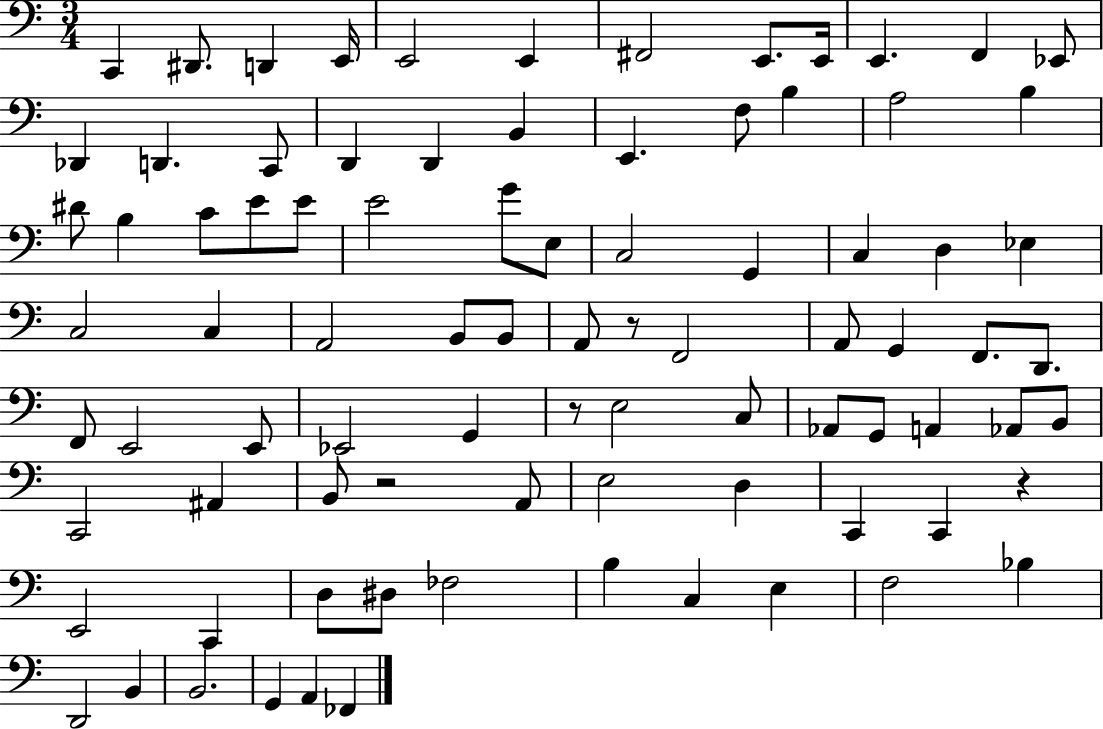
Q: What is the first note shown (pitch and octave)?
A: C2